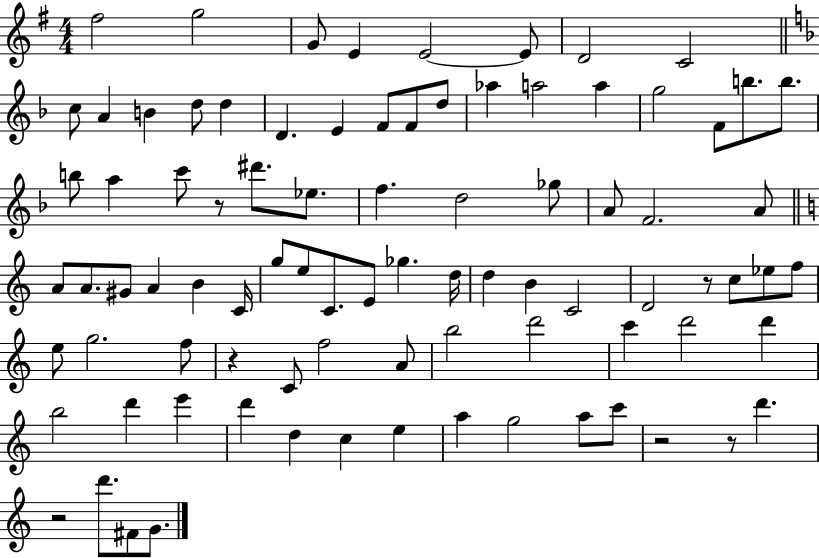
F#5/h G5/h G4/e E4/q E4/h E4/e D4/h C4/h C5/e A4/q B4/q D5/e D5/q D4/q. E4/q F4/e F4/e D5/e Ab5/q A5/h A5/q G5/h F4/e B5/e. B5/e. B5/e A5/q C6/e R/e D#6/e. Eb5/e. F5/q. D5/h Gb5/e A4/e F4/h. A4/e A4/e A4/e. G#4/e A4/q B4/q C4/s G5/e E5/e C4/e. E4/e Gb5/q. D5/s D5/q B4/q C4/h D4/h R/e C5/e Eb5/e F5/e E5/e G5/h. F5/e R/q C4/e F5/h A4/e B5/h D6/h C6/q D6/h D6/q B5/h D6/q E6/q D6/q D5/q C5/q E5/q A5/q G5/h A5/e C6/e R/h R/e D6/q. R/h D6/e. F#4/e G4/e.